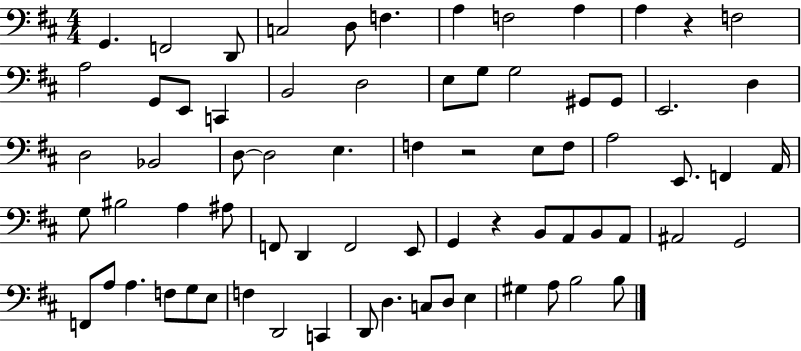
{
  \clef bass
  \numericTimeSignature
  \time 4/4
  \key d \major
  g,4. f,2 d,8 | c2 d8 f4. | a4 f2 a4 | a4 r4 f2 | \break a2 g,8 e,8 c,4 | b,2 d2 | e8 g8 g2 gis,8 gis,8 | e,2. d4 | \break d2 bes,2 | d8~ d2 e4. | f4 r2 e8 f8 | a2 e,8. f,4 a,16 | \break g8 bis2 a4 ais8 | f,8 d,4 f,2 e,8 | g,4 r4 b,8 a,8 b,8 a,8 | ais,2 g,2 | \break f,8 a8 a4. f8 g8 e8 | f4 d,2 c,4 | d,8 d4. c8 d8 e4 | gis4 a8 b2 b8 | \break \bar "|."
}